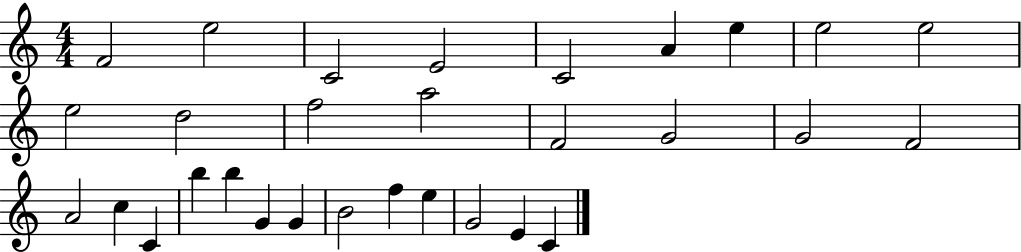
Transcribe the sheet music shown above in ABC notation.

X:1
T:
M:4/4
L:1/8
K:C
F4 e4 | C4 E4 | C4 A2 e2 | e4 e4 |
e4 d4 | f4 a4 | F4 G4 | G4 F4 |
A4 c2 C2 | b2 b2 G2 G2 | B4 f2 e2 | G4 E2 C2 |]